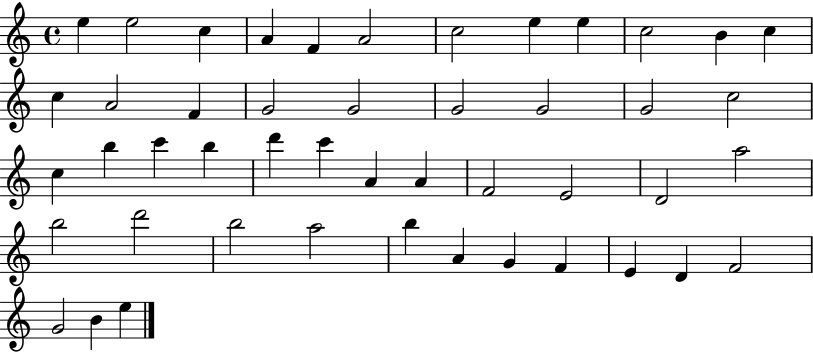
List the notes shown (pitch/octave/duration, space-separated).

E5/q E5/h C5/q A4/q F4/q A4/h C5/h E5/q E5/q C5/h B4/q C5/q C5/q A4/h F4/q G4/h G4/h G4/h G4/h G4/h C5/h C5/q B5/q C6/q B5/q D6/q C6/q A4/q A4/q F4/h E4/h D4/h A5/h B5/h D6/h B5/h A5/h B5/q A4/q G4/q F4/q E4/q D4/q F4/h G4/h B4/q E5/q